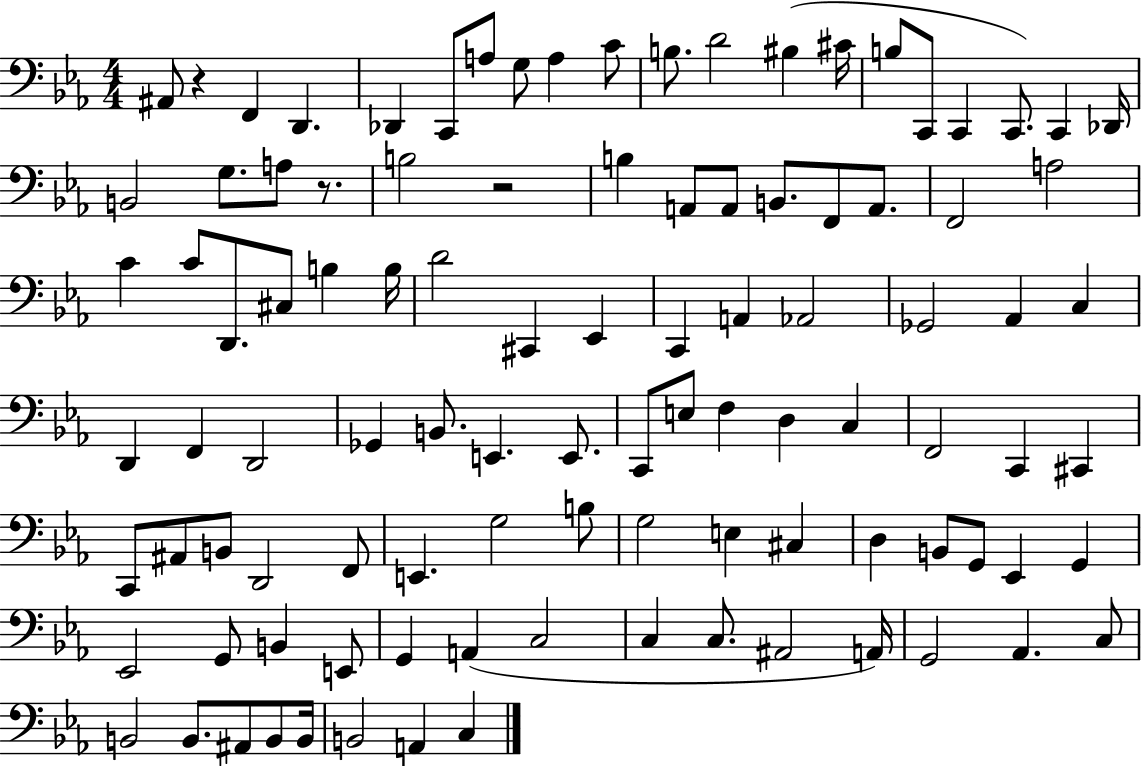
X:1
T:
M:4/4
L:1/8
K:Eb clef=bass
^A,, z2 F,,2 D,,3 | _D,,2 C,, =A, G, =A,2 C | =B,3/2 D4 (^B,2 ^C/2 | =B, C,, C,,2 C,,3/2) C,,2 _D,,/2 |
=B,,4 G,3/2 =A, z3/2 | =B,4 z4 | =B,2 =A,, =A,, =B,,3/2 F,, =A,,3/2 | F,,4 =A,4 |
C2 C D,,3/2 ^C, =B,2 =B,/2 | D4 ^C,,2 E,,2 | C,,2 =A,,2 _A,,4 | _G,,4 A,,2 C,2 |
D,,2 F,,2 D,,4 | _G,,2 =B,,3/2 =E,,3 =E,,3/2 | C,, =E, F,2 D,2 C,2 | F,,4 C,,2 ^C,,2 |
C,, ^A,, =B,, D,,4 F,, | =E,,3 G,4 =B, | G,4 =E,2 ^C,2 | D,2 =B,, G,, E,,2 G,,2 |
E,,4 G,, =B,,2 =E,, | G,,2 (=A,,2 C,4 | C,2 C,3/2 ^A,,4 =A,,/2) | G,,4 A,,3 C, |
=B,,4 =B,,3/2 ^A,, =B,, =B,,/2 | =B,,4 =A,,2 C,2 |]